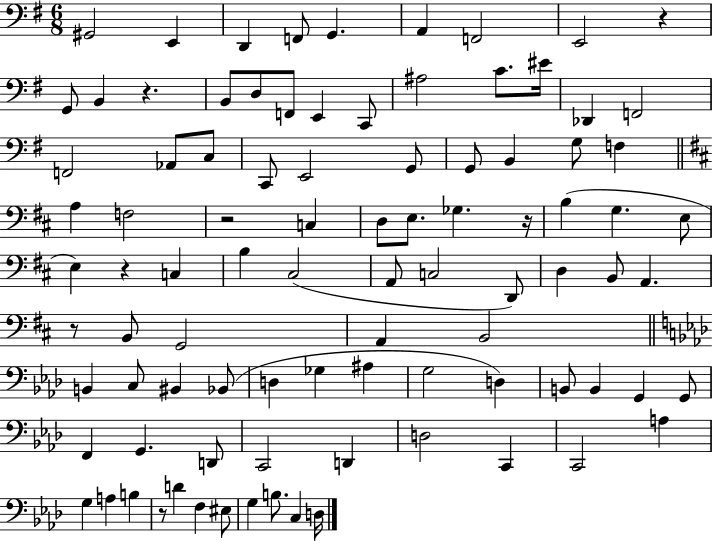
{
  \clef bass
  \numericTimeSignature
  \time 6/8
  \key g \major
  gis,2 e,4 | d,4 f,8 g,4. | a,4 f,2 | e,2 r4 | \break g,8 b,4 r4. | b,8 d8 f,8 e,4 c,8 | ais2 c'8. eis'16 | des,4 f,2 | \break f,2 aes,8 c8 | c,8 e,2 g,8 | g,8 b,4 g8 f4 | \bar "||" \break \key b \minor a4 f2 | r2 c4 | d8 e8. ges4. r16 | b4( g4. e8 | \break e4) r4 c4 | b4 cis2( | a,8 c2 d,8) | d4 b,8 a,4. | \break r8 b,8 g,2 | a,4 b,2 | \bar "||" \break \key f \minor b,4 c8 bis,4 bes,8( | d4 ges4 ais4 | g2 d4) | b,8 b,4 g,4 g,8 | \break f,4 g,4. d,8 | c,2 d,4 | d2 c,4 | c,2 a4 | \break g4 a4 b4 | r8 d'4 f4 eis8 | g4 b8. c4 d16 | \bar "|."
}